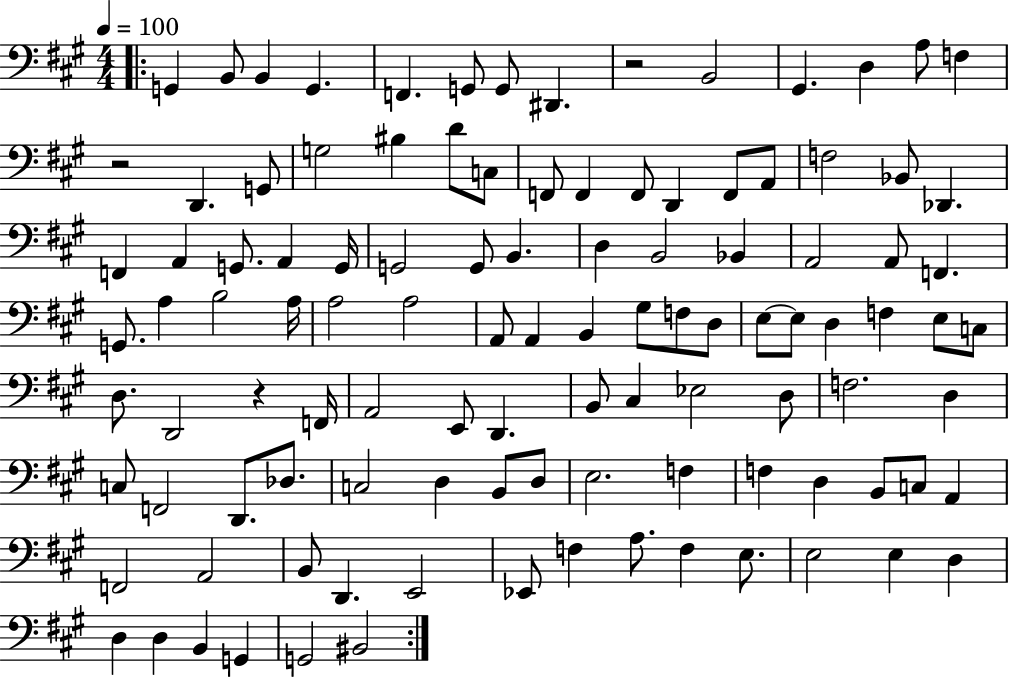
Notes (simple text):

G2/q B2/e B2/q G2/q. F2/q. G2/e G2/e D#2/q. R/h B2/h G#2/q. D3/q A3/e F3/q R/h D2/q. G2/e G3/h B#3/q D4/e C3/e F2/e F2/q F2/e D2/q F2/e A2/e F3/h Bb2/e Db2/q. F2/q A2/q G2/e. A2/q G2/s G2/h G2/e B2/q. D3/q B2/h Bb2/q A2/h A2/e F2/q. G2/e. A3/q B3/h A3/s A3/h A3/h A2/e A2/q B2/q G#3/e F3/e D3/e E3/e E3/e D3/q F3/q E3/e C3/e D3/e. D2/h R/q F2/s A2/h E2/e D2/q. B2/e C#3/q Eb3/h D3/e F3/h. D3/q C3/e F2/h D2/e. Db3/e. C3/h D3/q B2/e D3/e E3/h. F3/q F3/q D3/q B2/e C3/e A2/q F2/h A2/h B2/e D2/q. E2/h Eb2/e F3/q A3/e. F3/q E3/e. E3/h E3/q D3/q D3/q D3/q B2/q G2/q G2/h B#2/h